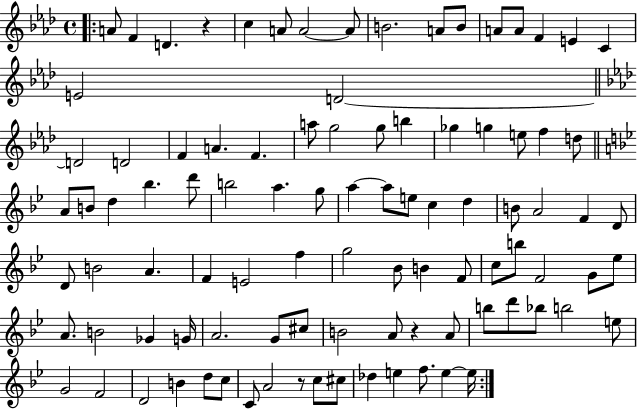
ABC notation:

X:1
T:
M:C
L:1/8
K:Ab
|: =A F2 =D3 z2 | c2 =A =A4- =A | =B6 =A =B | =A =A F2 =E2 C2 |
=E4 =D4- ||
K:Ab
=D4 =D4 | F2 =A3 F3 | =a g4 g =b2 | _g2 =g2 =e f2 =d ||
K:Bb
A =B d2 _b3 d' | =b4 a3 g | a2- a =e c2 d2 | =B A4 F2 D |
D =B4 A3 | F2 =E4 f2 | g4 B =B2 F | c =b F4 G e |
A3/2 =B4 _G2 =G/2 | A6 G ^c | =B4 A z2 A | =b d' _b =b4 =e |
G4 F4 | D4 =B2 d c | C A4 z c ^c | _d2 =e2 f3/2 =e2- =e/2 :|